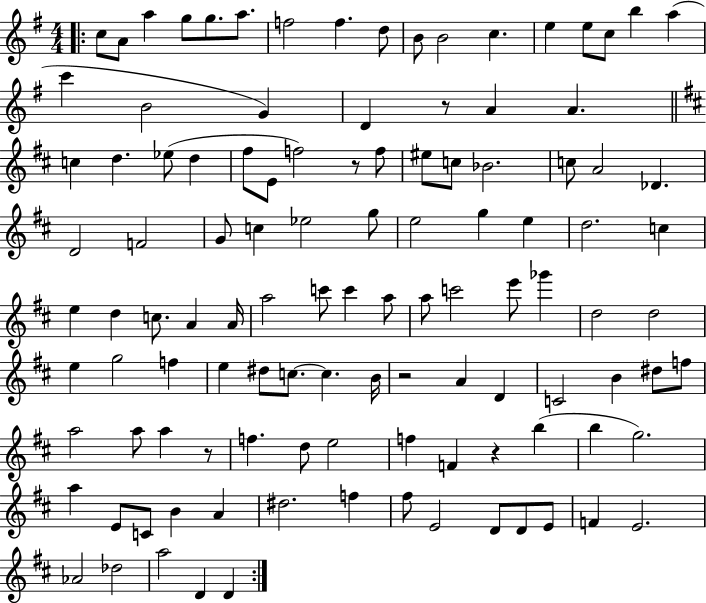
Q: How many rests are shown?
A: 5